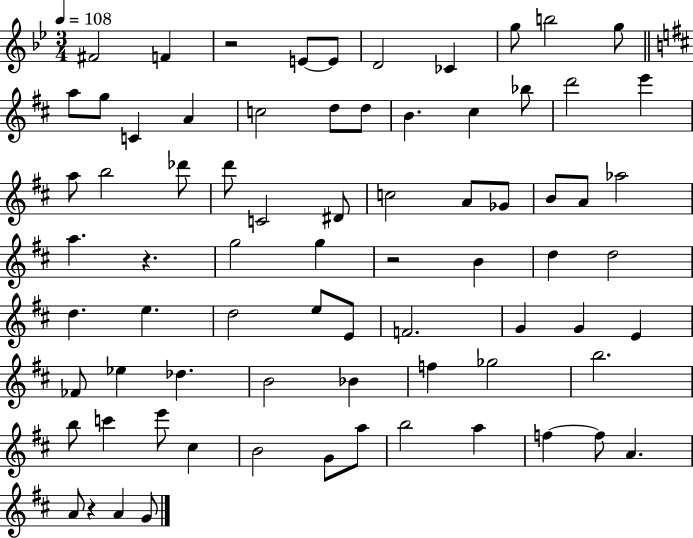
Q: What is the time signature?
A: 3/4